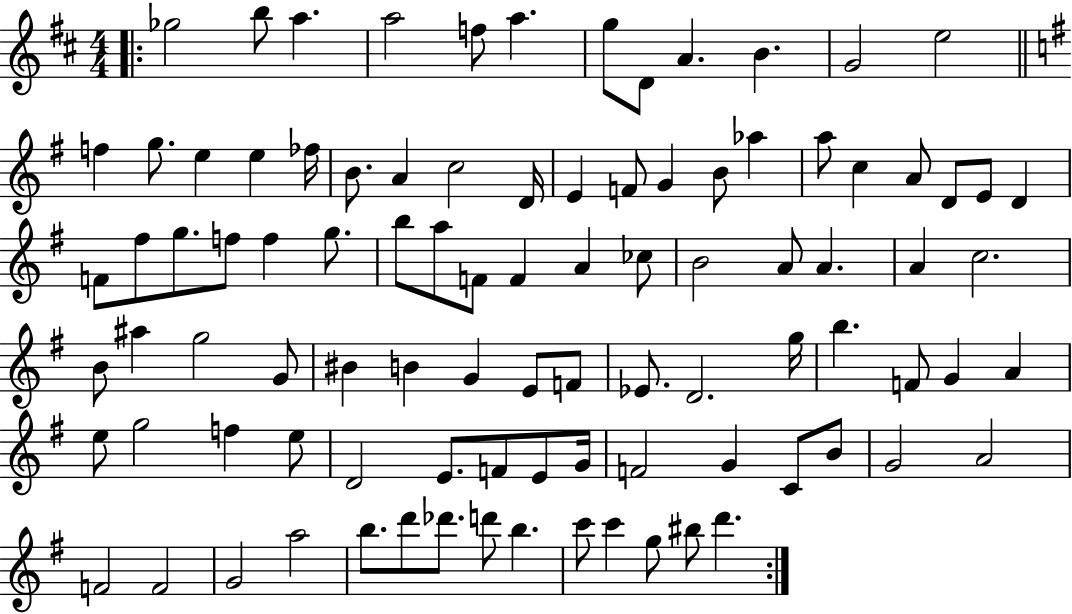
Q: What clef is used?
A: treble